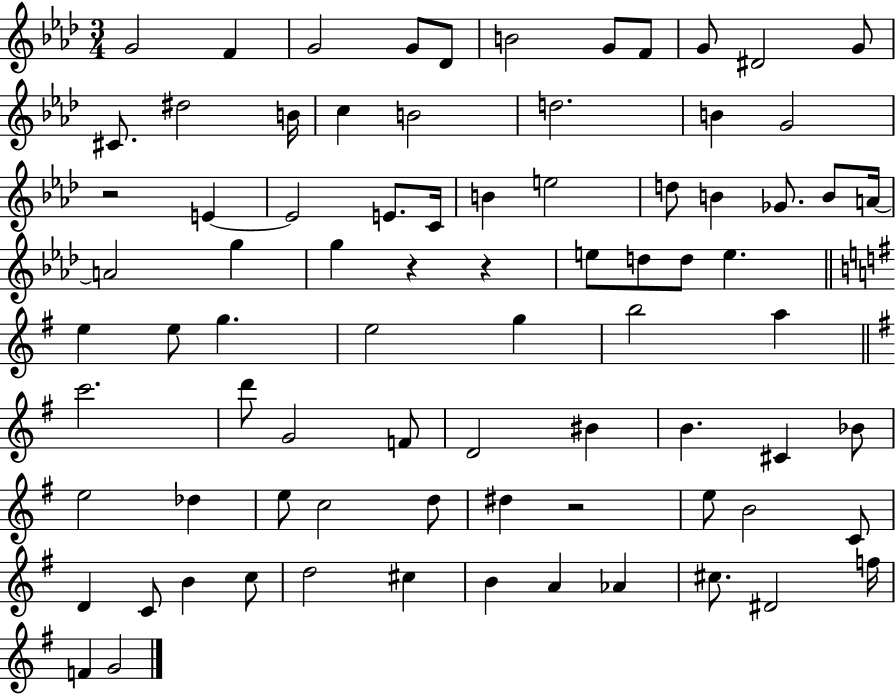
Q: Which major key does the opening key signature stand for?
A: Ab major